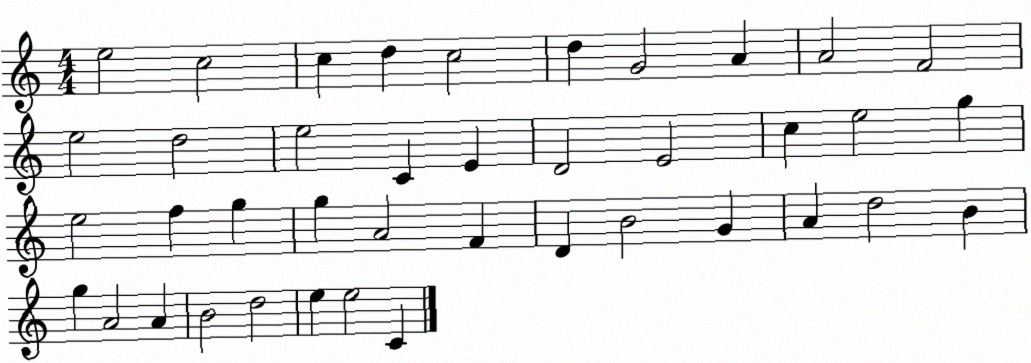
X:1
T:
M:4/4
L:1/8
K:C
e4 c4 | c2 d2 c4 | d2 G4 A2 | A4 F4 |
e4 d4 | e4 C2 E2 | D4 E4 | c2 e4 g2 |
e4 f2 g2 | g2 A4 F2 | D2 B4 G2 | A2 d4 B2 |
g2 A4 A2 | B4 d4 | e2 e4 C2 |]